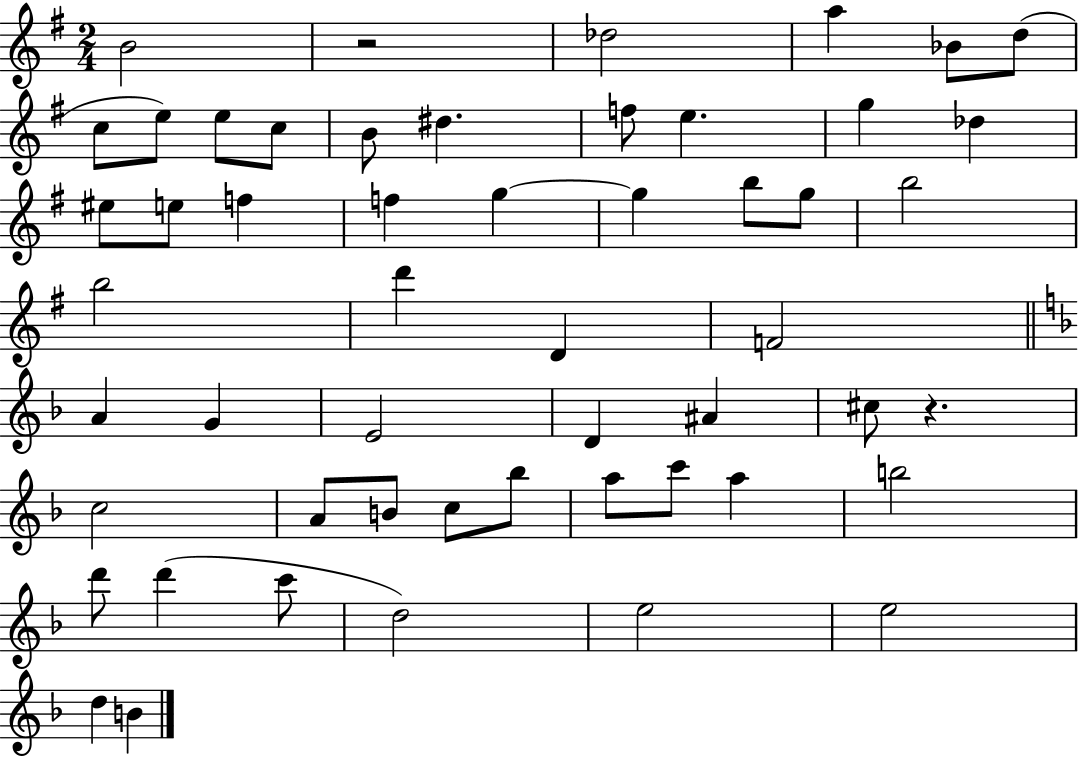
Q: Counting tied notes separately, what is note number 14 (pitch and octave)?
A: G5